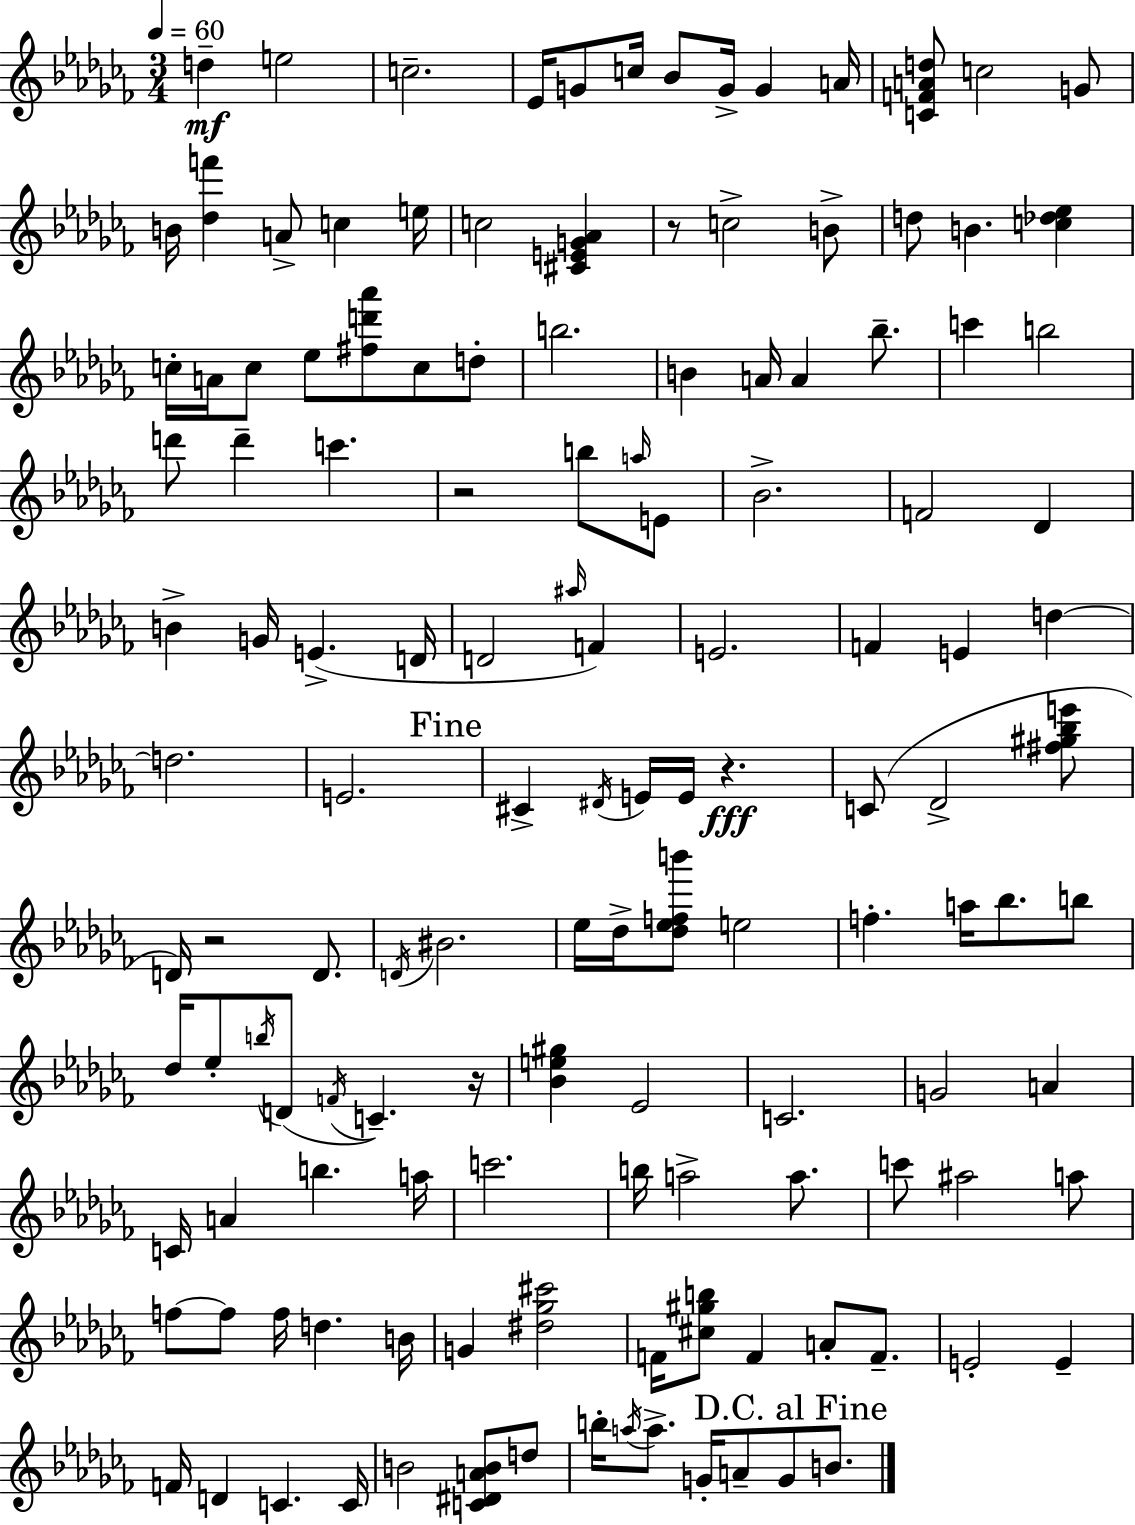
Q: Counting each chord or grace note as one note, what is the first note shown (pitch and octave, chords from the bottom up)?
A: D5